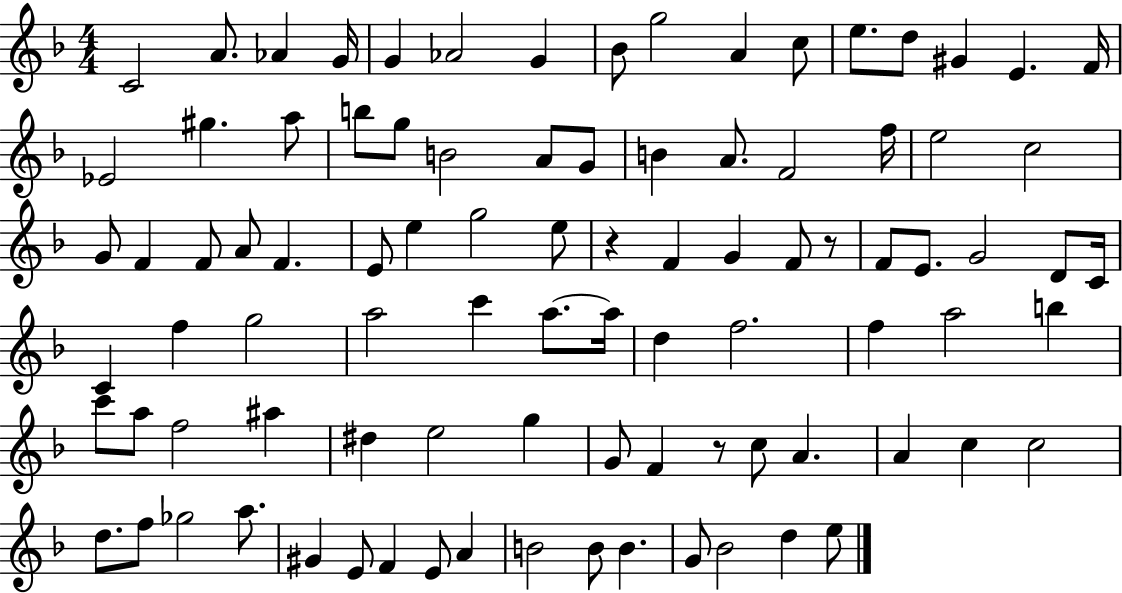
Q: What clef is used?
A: treble